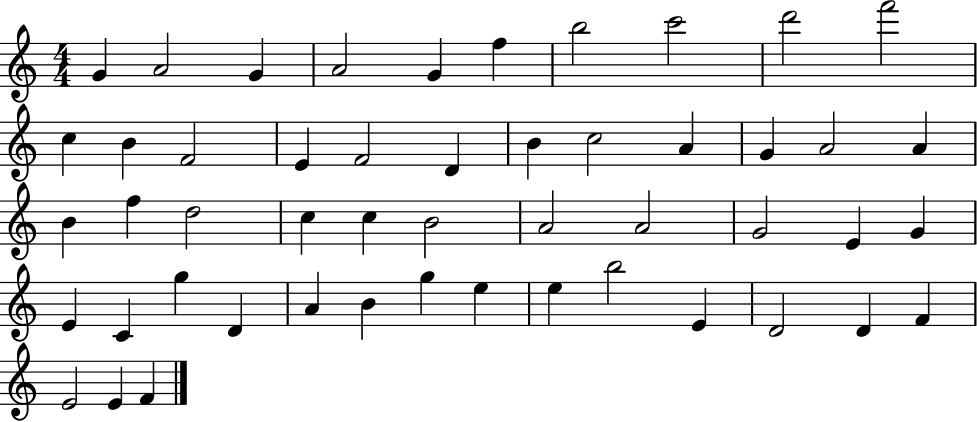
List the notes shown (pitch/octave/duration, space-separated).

G4/q A4/h G4/q A4/h G4/q F5/q B5/h C6/h D6/h F6/h C5/q B4/q F4/h E4/q F4/h D4/q B4/q C5/h A4/q G4/q A4/h A4/q B4/q F5/q D5/h C5/q C5/q B4/h A4/h A4/h G4/h E4/q G4/q E4/q C4/q G5/q D4/q A4/q B4/q G5/q E5/q E5/q B5/h E4/q D4/h D4/q F4/q E4/h E4/q F4/q